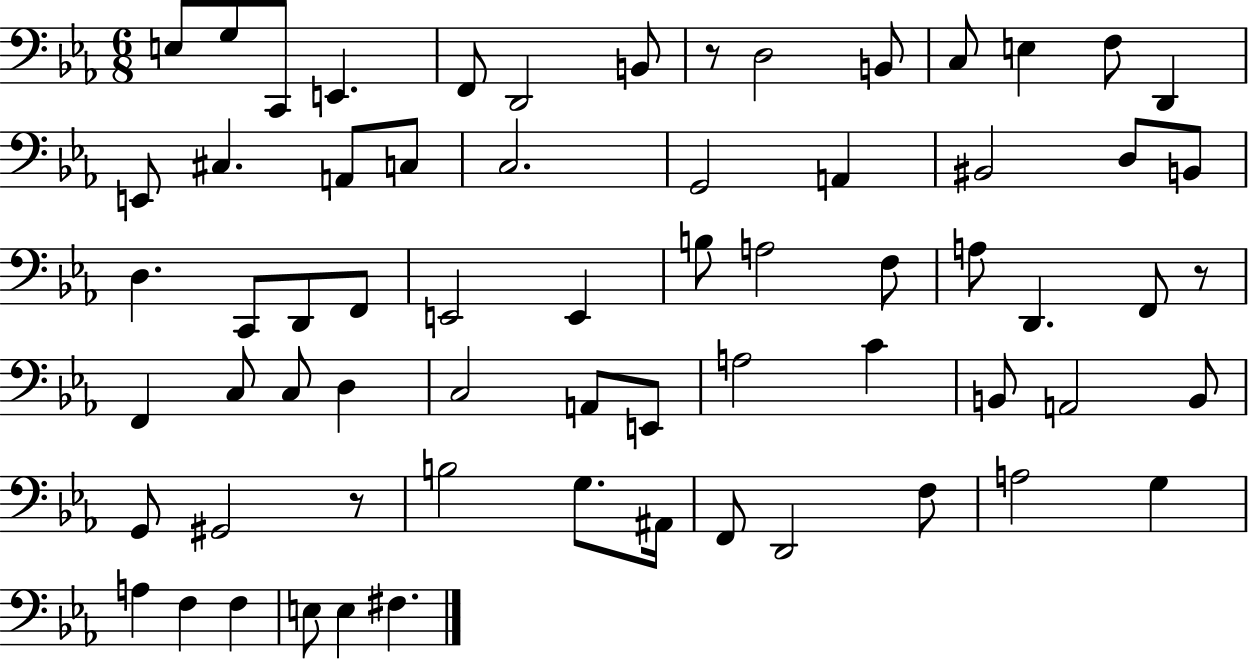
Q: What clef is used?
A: bass